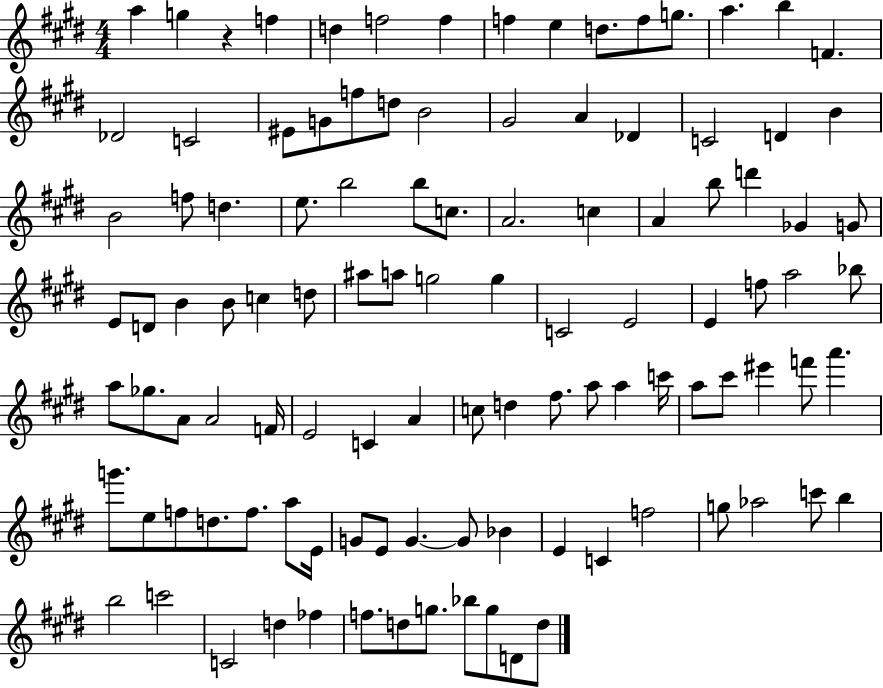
A5/q G5/q R/q F5/q D5/q F5/h F5/q F5/q E5/q D5/e. F5/e G5/e. A5/q. B5/q F4/q. Db4/h C4/h E#4/e G4/e F5/e D5/e B4/h G#4/h A4/q Db4/q C4/h D4/q B4/q B4/h F5/e D5/q. E5/e. B5/h B5/e C5/e. A4/h. C5/q A4/q B5/e D6/q Gb4/q G4/e E4/e D4/e B4/q B4/e C5/q D5/e A#5/e A5/e G5/h G5/q C4/h E4/h E4/q F5/e A5/h Bb5/e A5/e Gb5/e. A4/e A4/h F4/s E4/h C4/q A4/q C5/e D5/q F#5/e. A5/e A5/q C6/s A5/e C#6/e E#6/q F6/e A6/q. G6/e. E5/e F5/e D5/e. F5/e. A5/e E4/s G4/e E4/e G4/q. G4/e Bb4/q E4/q C4/q F5/h G5/e Ab5/h C6/e B5/q B5/h C6/h C4/h D5/q Fb5/q F5/e. D5/e G5/e. Bb5/e G5/e D4/e D5/e